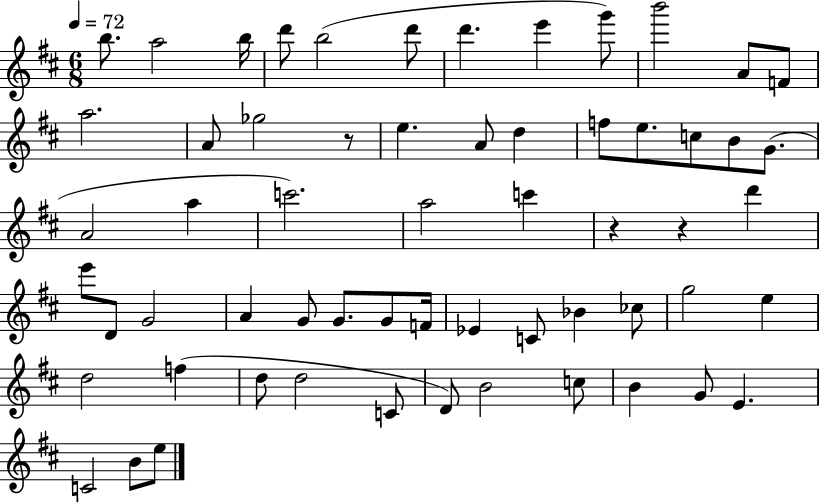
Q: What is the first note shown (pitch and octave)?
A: B5